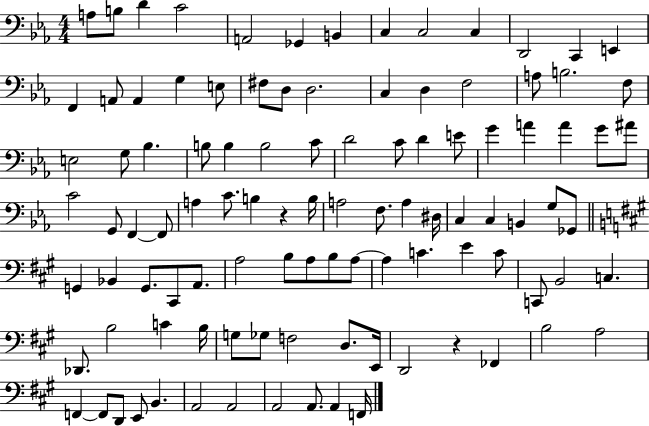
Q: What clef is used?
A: bass